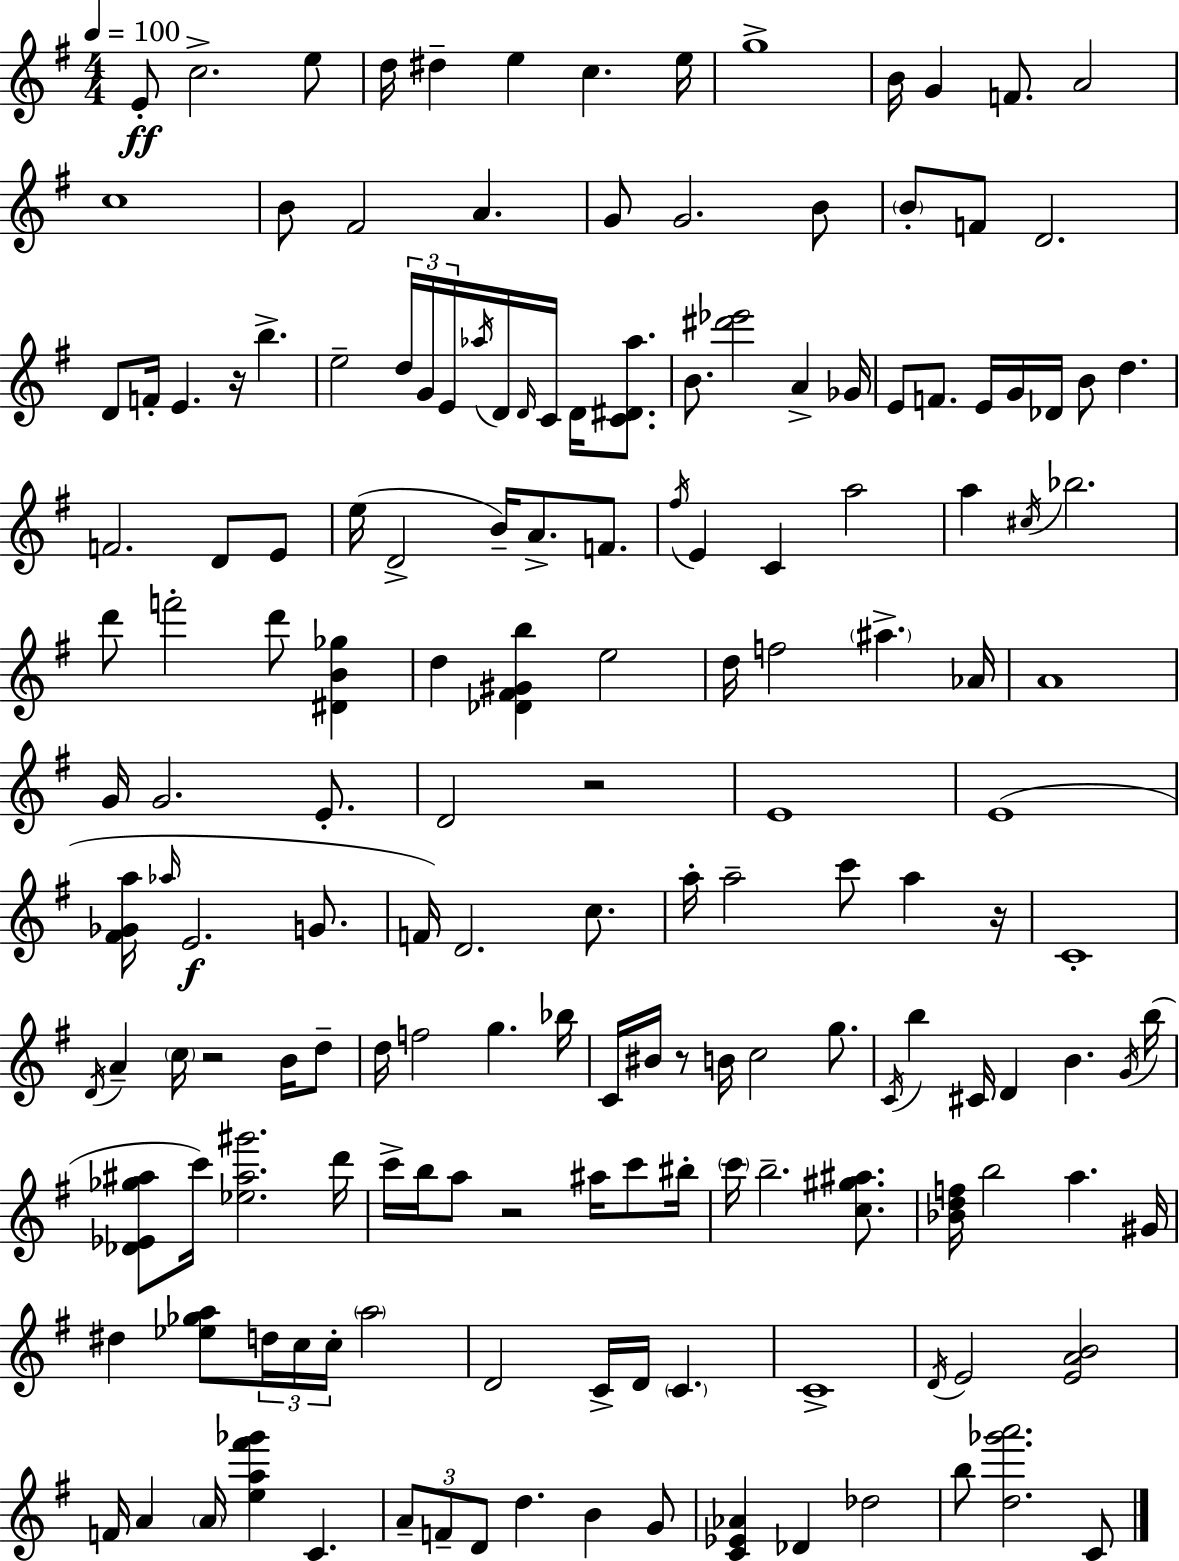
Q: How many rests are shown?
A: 6